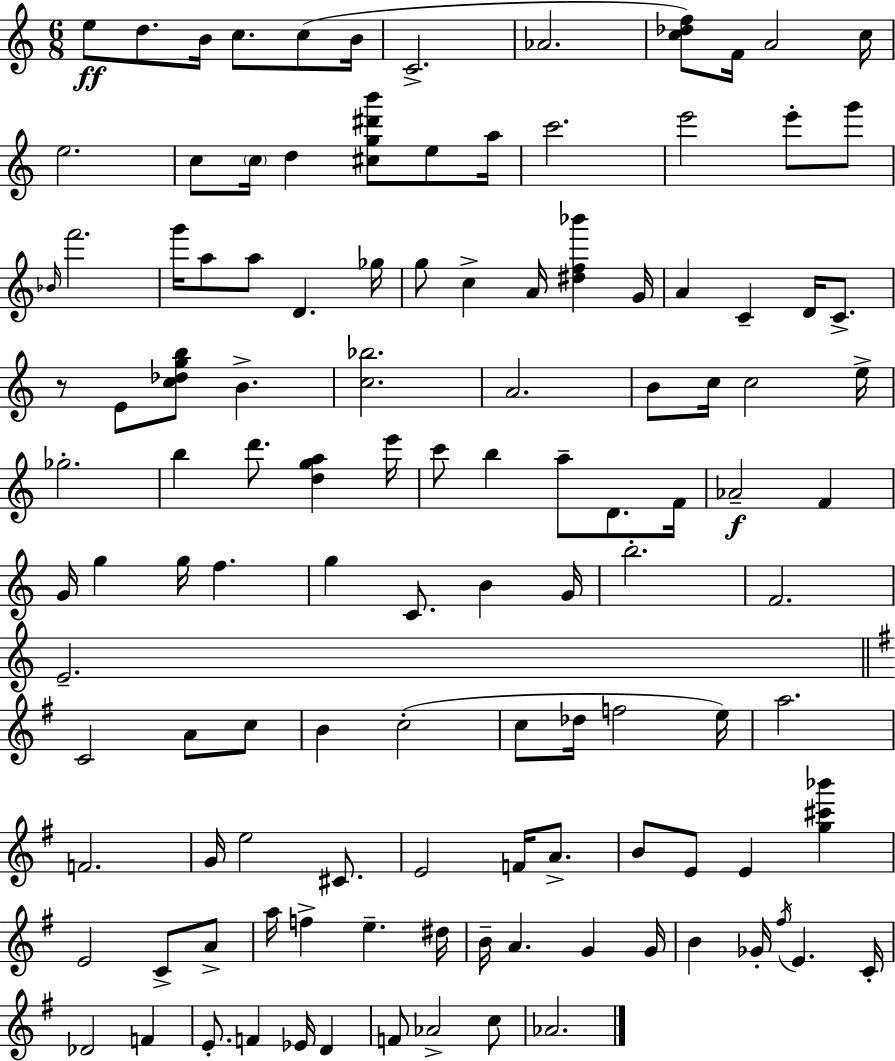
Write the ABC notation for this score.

X:1
T:
M:6/8
L:1/8
K:C
!ff!e d3/2 B/2 c3/2 (c B/2 | !accent!C6 | _A6 | [c_df]) F/2 A4 c/2 |
e6 | c c/2 d2 [^cg^d'b'] e a/2 | c'6 | e'4 .e' g' |
{_B/2} f'6 | g'/2 a a D3 _g/2 | g !accent!c2 A/2 [^df_b']2 G/2 | A2 !tenuto!C2 D/2 !accent!C3/2 |
z E [c_dgb] !accent!B3 | [c_b]6 | A6 | B c/2 c4 !accent!e/2 |
._g6 | b2 d'3/2 [dga]2 e'/2 | c' b2 !tenuto!a D3/2 F/2 | !f!!tenuto!_A4 F2 |
G/2 g2 g/2 f3 | g2 C3/2 B2 G/2 | .b6 | F6 |
!tenuto!E6 ||
K:G
C4 A c | B2 (.c4 | c _d/2 =f4 e/2) | a6 |
=F6 | G/2 e4 ^C3/2 | E4 =F/2 !accent!A3/2 | B E E2 [g^c'_b']2 |
E4 !accent!C !accent!A | a/2 !accent!=f2 !tenuto!e3 ^d/2 | !tenuto!B/2 A3 G2 G/2 | B2 ._G/2 {/f/2} E3 .C/2 |
_D4 =F2 | .E3/2 =F2 _E/2 D2 | =F !accent!_A4 c | _A6 |]